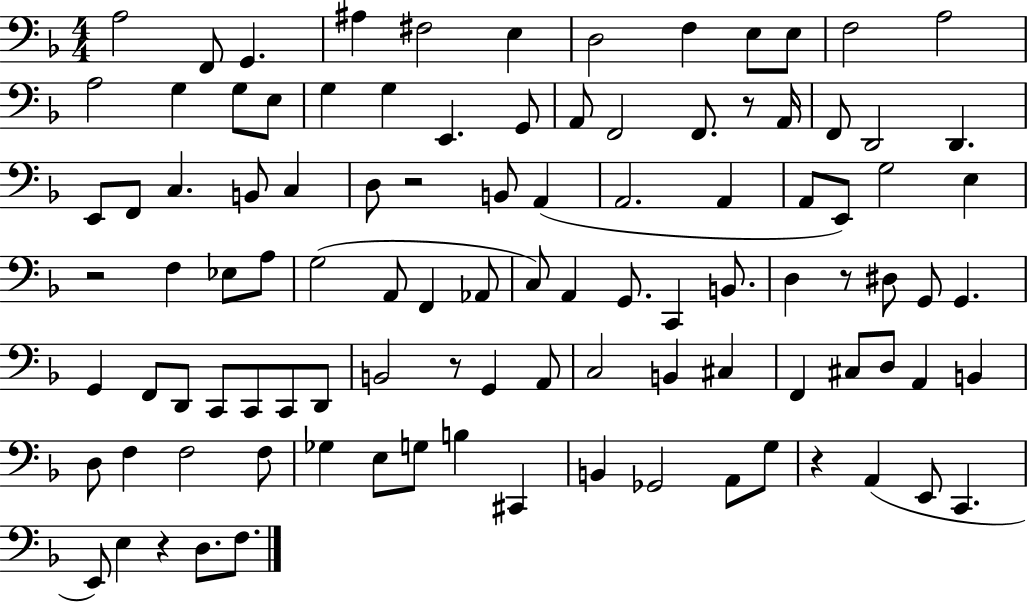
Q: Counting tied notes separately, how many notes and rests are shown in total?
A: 102